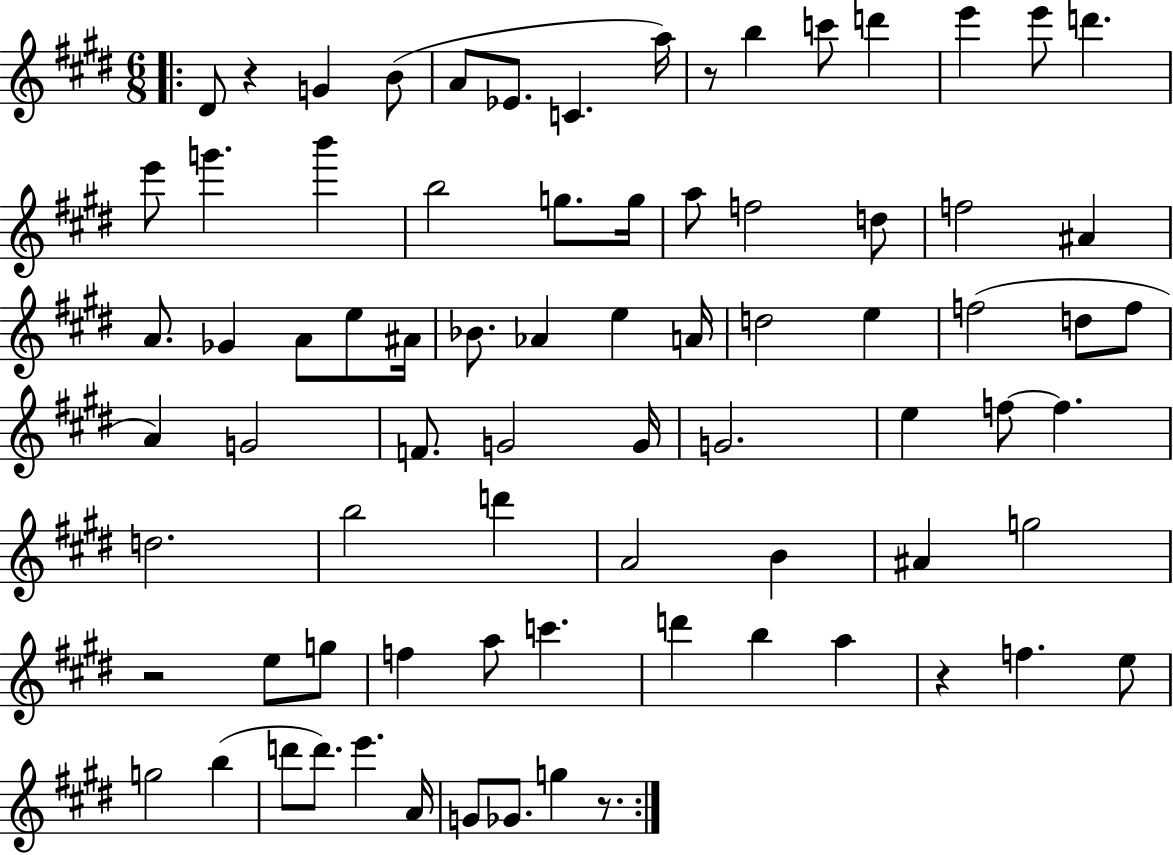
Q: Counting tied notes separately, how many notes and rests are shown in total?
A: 78